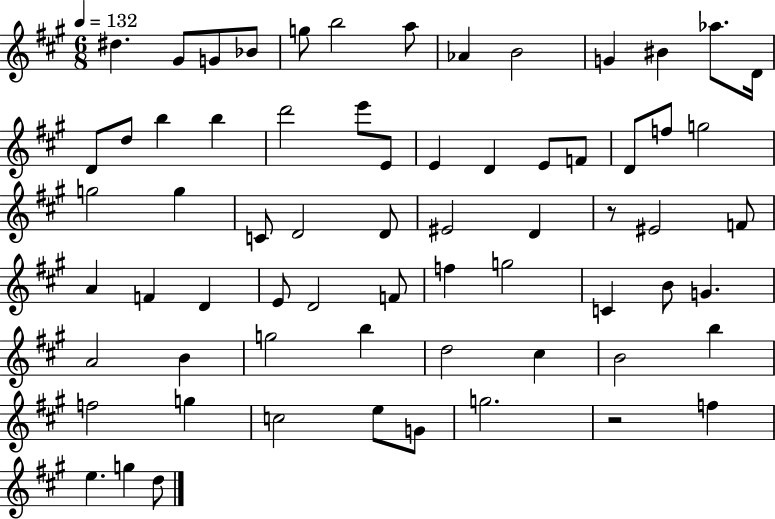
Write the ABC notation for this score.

X:1
T:
M:6/8
L:1/8
Q:1/4=132
K:A
^d3 G =G _B | =g b4 a | _A2 B4 | =G2 ^B2 _a3/2 D/2 |
D d b2 b2 | d'4 e' E | E2 D2 E =F | D =f =g4 |
=g4 =g2 | =C D4 D | ^E4 D2 | z ^E4 =F |
A2 =F2 D2 | E D4 =F | =f2 =g4 | =C2 B =G3 |
A4 B2 | =g4 b2 | d4 c2 | B4 b2 |
=f4 =g2 | =c4 e =G | =g6 | z4 =f2 |
e3 =g2 d |]